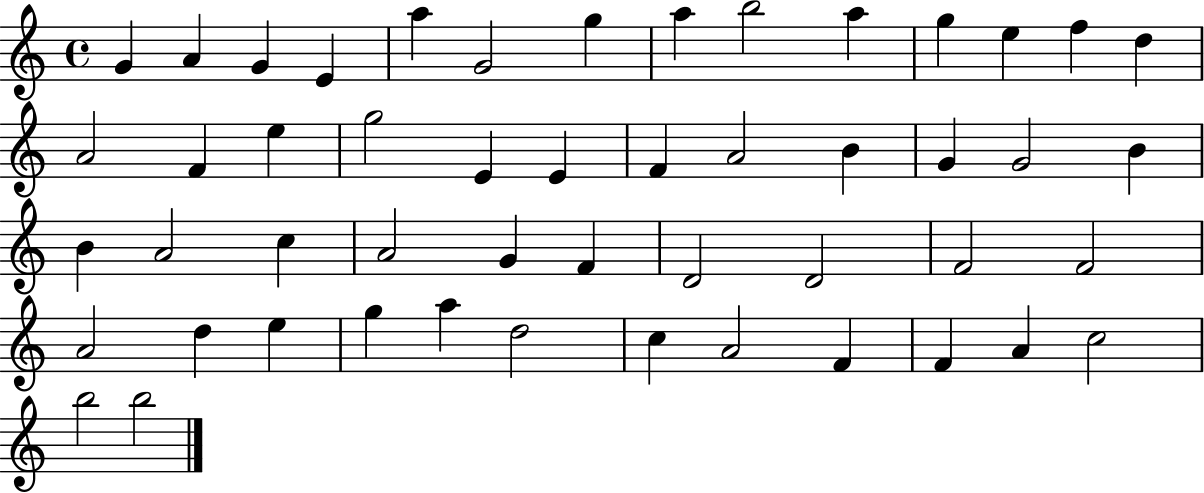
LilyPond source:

{
  \clef treble
  \time 4/4
  \defaultTimeSignature
  \key c \major
  g'4 a'4 g'4 e'4 | a''4 g'2 g''4 | a''4 b''2 a''4 | g''4 e''4 f''4 d''4 | \break a'2 f'4 e''4 | g''2 e'4 e'4 | f'4 a'2 b'4 | g'4 g'2 b'4 | \break b'4 a'2 c''4 | a'2 g'4 f'4 | d'2 d'2 | f'2 f'2 | \break a'2 d''4 e''4 | g''4 a''4 d''2 | c''4 a'2 f'4 | f'4 a'4 c''2 | \break b''2 b''2 | \bar "|."
}